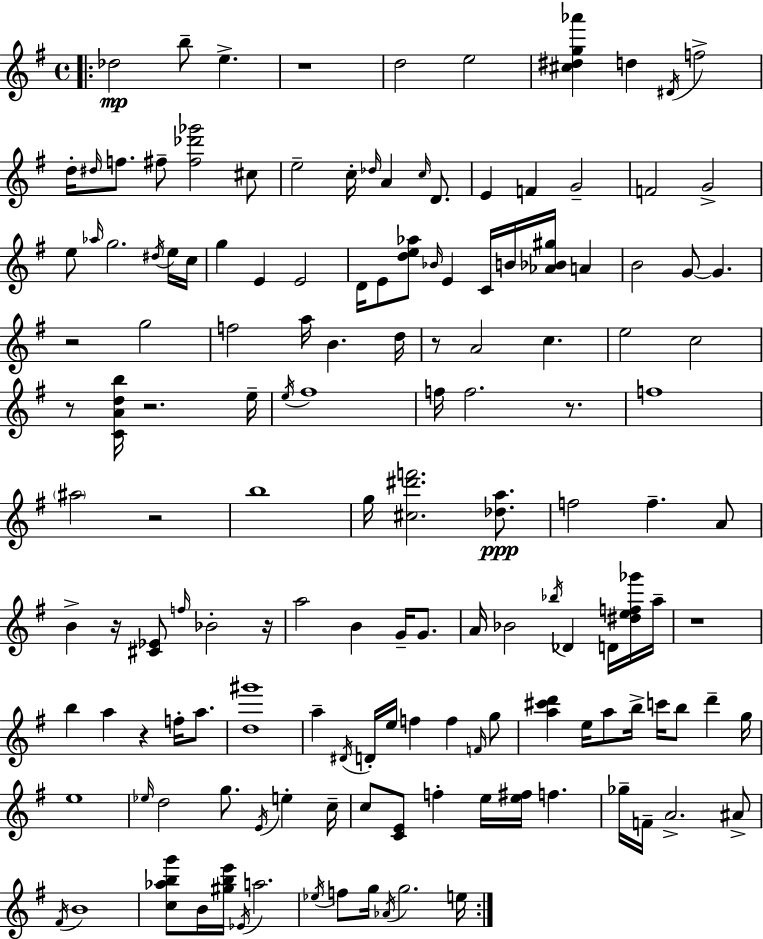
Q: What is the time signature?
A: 4/4